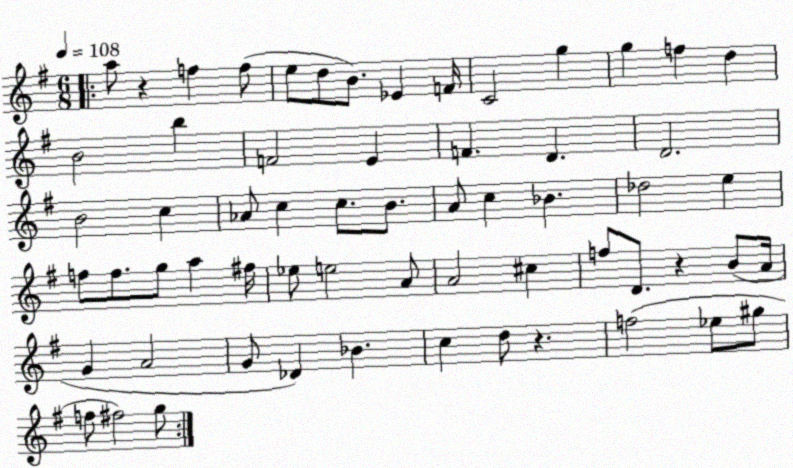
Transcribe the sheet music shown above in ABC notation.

X:1
T:
M:6/8
L:1/8
Q:1/4=108
K:G
|: a z2 =f2 (=f | e d B3/2) _E2 =F/2 | C4 g2 | g2 =f2 d2 |
B4 b2 | =F4 E2 | =F3 D3 | D6 |
B4 c2 | _A c2 c3/2 B3/2 | A c2 _B3 | _d4 e2 |
=f =f3/2 g a2 ^f/2 | _e =e4 A | A4 ^c2 | =f D3/2 z2 (B A/2 |
G2 A4 | G _D2) _B3 | c2 d z3 | (=f4 _e ^g |
=f ^f4) g :|